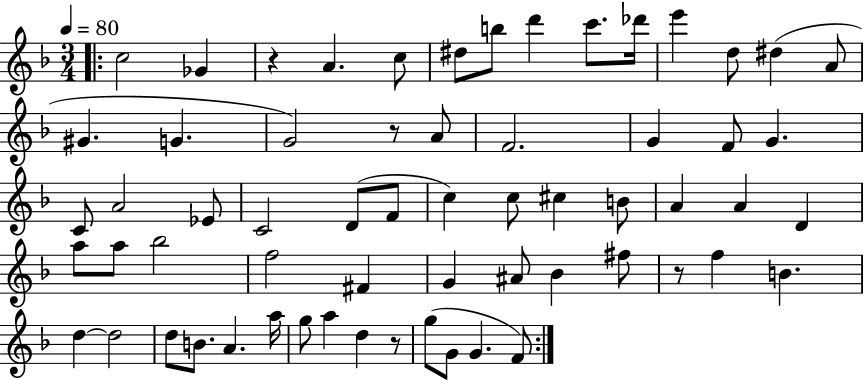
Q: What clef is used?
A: treble